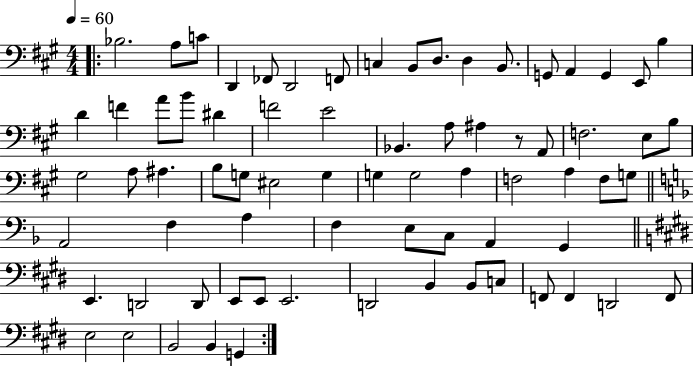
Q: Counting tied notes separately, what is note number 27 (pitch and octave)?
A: A#3